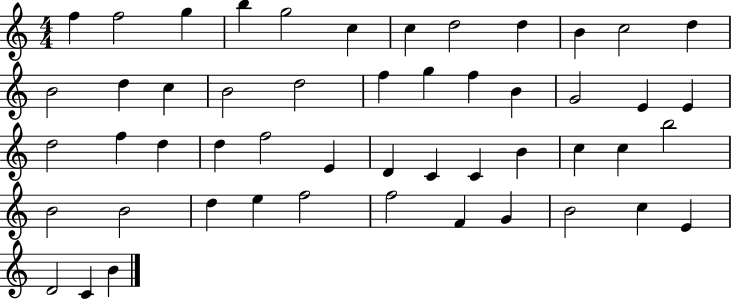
F5/q F5/h G5/q B5/q G5/h C5/q C5/q D5/h D5/q B4/q C5/h D5/q B4/h D5/q C5/q B4/h D5/h F5/q G5/q F5/q B4/q G4/h E4/q E4/q D5/h F5/q D5/q D5/q F5/h E4/q D4/q C4/q C4/q B4/q C5/q C5/q B5/h B4/h B4/h D5/q E5/q F5/h F5/h F4/q G4/q B4/h C5/q E4/q D4/h C4/q B4/q